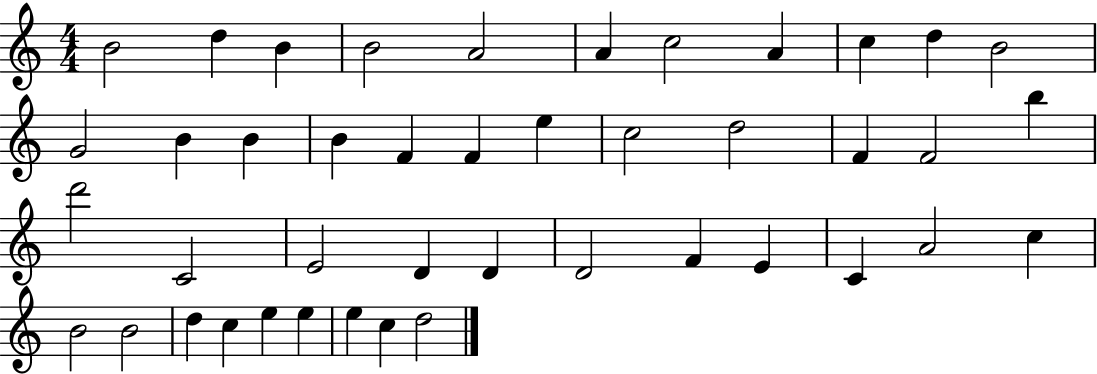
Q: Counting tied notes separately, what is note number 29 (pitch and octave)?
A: D4